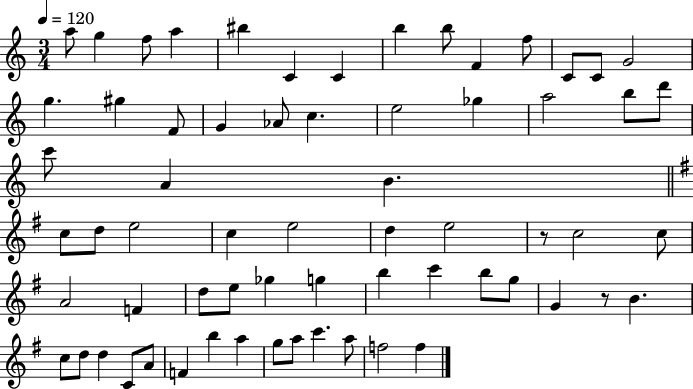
A5/e G5/q F5/e A5/q B#5/q C4/q C4/q B5/q B5/e F4/q F5/e C4/e C4/e G4/h G5/q. G#5/q F4/e G4/q Ab4/e C5/q. E5/h Gb5/q A5/h B5/e D6/e C6/e A4/q B4/q. C5/e D5/e E5/h C5/q E5/h D5/q E5/h R/e C5/h C5/e A4/h F4/q D5/e E5/e Gb5/q G5/q B5/q C6/q B5/e G5/e G4/q R/e B4/q. C5/e D5/e D5/q C4/e A4/e F4/q B5/q A5/q G5/e A5/e C6/q. A5/e F5/h F5/q